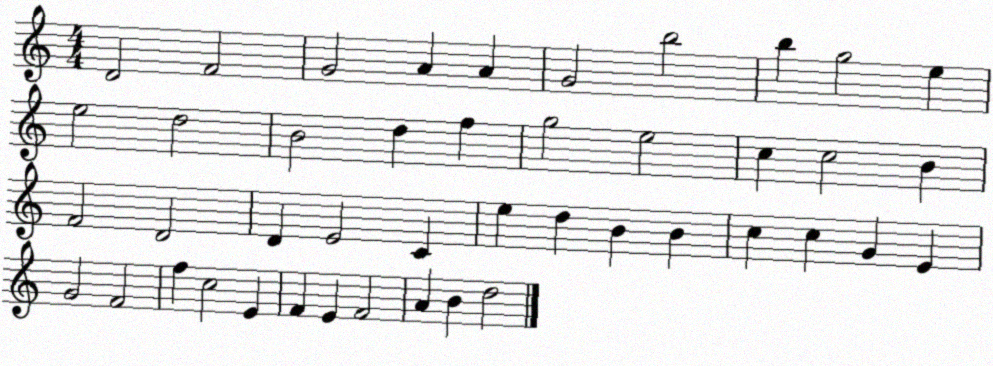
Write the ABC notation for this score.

X:1
T:
M:4/4
L:1/8
K:C
D4 F4 | G4 A2 A2 | G4 b4 | b2 g4 e2 |
e4 d4 | B4 d2 f2 | g4 e4 | c2 c4 B2 |
F4 D4 | D2 E4 C2 | e2 d2 B2 B2 | c2 c2 G2 E2 |
G4 F4 | f2 c4 E2 | F2 E2 F4 | A2 B2 d4 |]